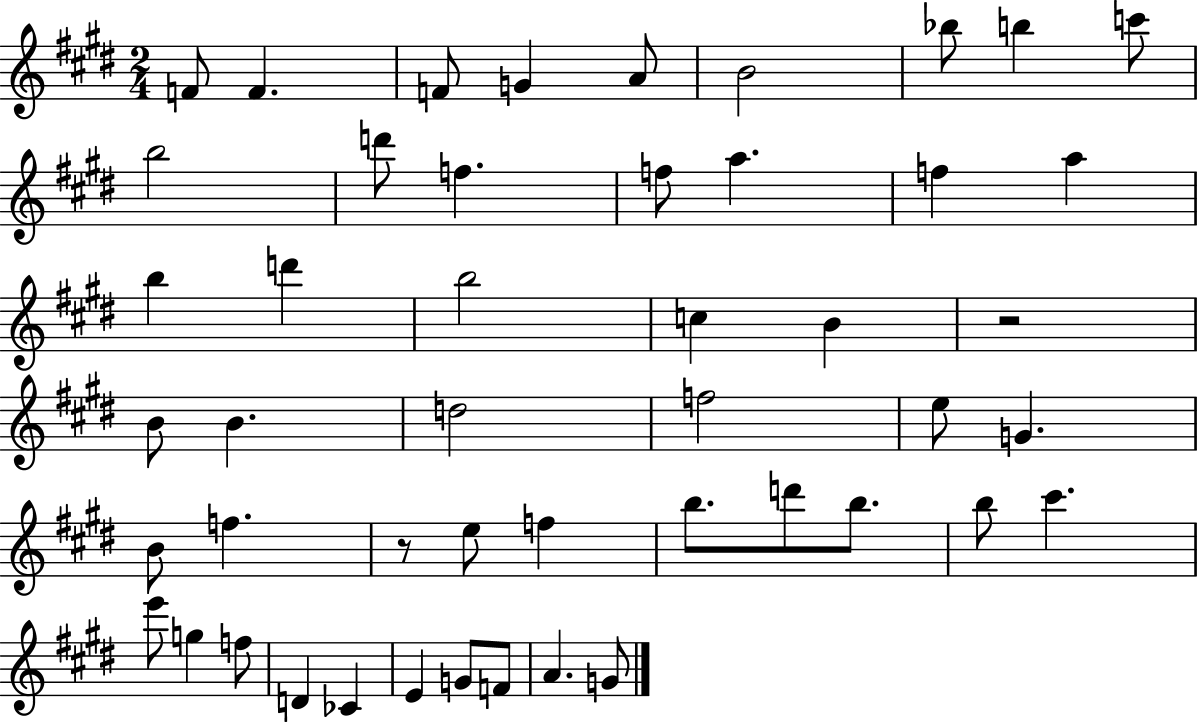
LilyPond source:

{
  \clef treble
  \numericTimeSignature
  \time 2/4
  \key e \major
  f'8 f'4. | f'8 g'4 a'8 | b'2 | bes''8 b''4 c'''8 | \break b''2 | d'''8 f''4. | f''8 a''4. | f''4 a''4 | \break b''4 d'''4 | b''2 | c''4 b'4 | r2 | \break b'8 b'4. | d''2 | f''2 | e''8 g'4. | \break b'8 f''4. | r8 e''8 f''4 | b''8. d'''8 b''8. | b''8 cis'''4. | \break e'''8 g''4 f''8 | d'4 ces'4 | e'4 g'8 f'8 | a'4. g'8 | \break \bar "|."
}